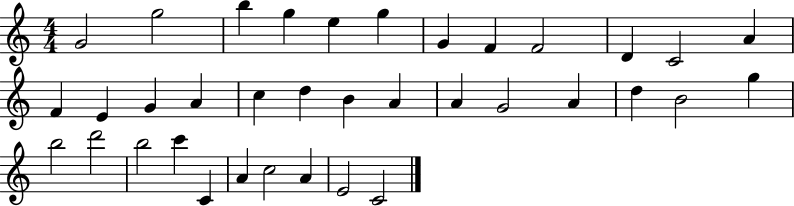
X:1
T:
M:4/4
L:1/8
K:C
G4 g4 | b2 g2 e2 g2 | G2 F2 F4 | D2 C4 A2 |
F2 E2 G2 A2 | c2 d2 B2 A2 | A2 G4 A2 | d2 B4 g2 |
b4 d'4 | b4 c'2 C2 | A2 c4 A2 | E4 C4 |]